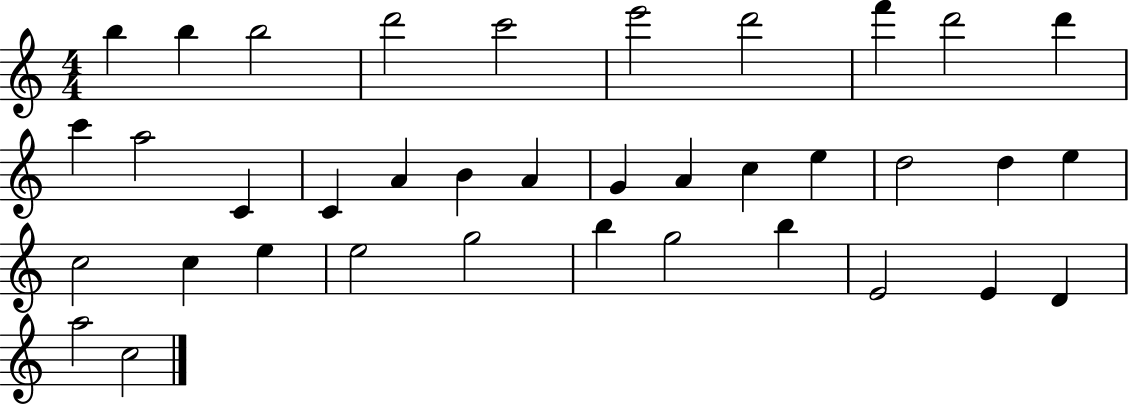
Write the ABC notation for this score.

X:1
T:
M:4/4
L:1/8
K:C
b2 b2 b4 | d'4 c'4 | e'4 d'4 | f'2 d'4 d'2 |
c'2 a4 C2 | C2 A2 B2 A2 | G2 A2 c2 e2 | d4 d2 e2 |
c4 c2 e2 | e4 g4 | b2 g4 b2 | E4 E2 D2 |
a4 c4 |]